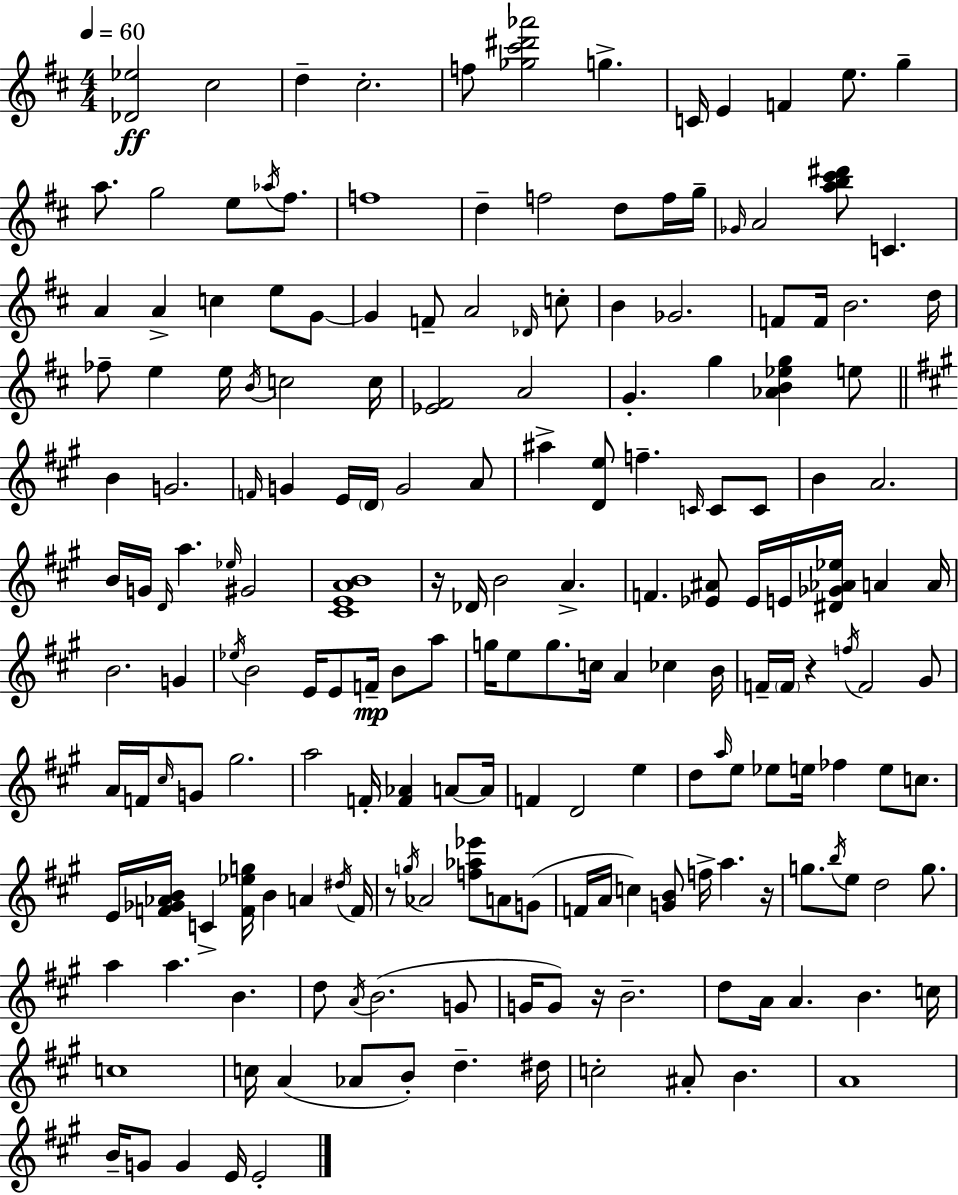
[Db4,Eb5]/h C#5/h D5/q C#5/h. F5/e [Gb5,C#6,D#6,Ab6]/h G5/q. C4/s E4/q F4/q E5/e. G5/q A5/e. G5/h E5/e {Ab5/s} F#5/e. F5/w D5/q F5/h D5/e F5/s G5/s {Gb4/s} A4/h [A5,B5,C#6,D#6]/e C4/q. A4/q A4/q C5/q E5/e G4/e G4/q F4/e A4/h {Db4/s} C5/e B4/q Gb4/h. F4/e F4/s B4/h. D5/s Fb5/e E5/q E5/s {B4/s} C5/h C5/s [Eb4,F#4]/h A4/h G4/q. G5/q [Ab4,B4,Eb5,G5]/q E5/e B4/q G4/h. {F4/s} G4/q E4/s D4/s G4/h A4/e A#5/q [D4,E5]/e F5/q. {C4/s} C4/e C4/e B4/q A4/h. B4/s G4/s {D4/s} A5/q. {Eb5/s} G#4/h [C#4,E4,A4,B4]/w R/s Db4/s B4/h A4/q. F4/q. [Eb4,A#4]/e Eb4/s E4/s [D#4,Gb4,Ab4,Eb5]/s A4/q A4/s B4/h. G4/q {Eb5/s} B4/h E4/s E4/e F4/s B4/e A5/e G5/s E5/e G5/e. C5/s A4/q Cb5/q B4/s F4/s F4/s R/q {F5/s} F4/h G#4/e A4/s F4/s {C#5/s} G4/e G#5/h. A5/h F4/s [F4,Ab4]/q A4/e A4/s F4/q D4/h E5/q D5/e {A5/s} E5/e Eb5/e E5/s Fb5/q E5/e C5/e. E4/s [F4,Gb4,Ab4,B4]/s C4/q [F4,Eb5,G5]/s B4/q A4/q {D#5/s} F4/s R/e {G5/s} Ab4/h [F5,Ab5,Eb6]/e A4/e G4/e F4/s A4/s C5/q [G4,B4]/e F5/s A5/q. R/s G5/e. {B5/s} E5/e D5/h G5/e. A5/q A5/q. B4/q. D5/e {A4/s} B4/h. G4/e G4/s G4/e R/s B4/h. D5/e A4/s A4/q. B4/q. C5/s C5/w C5/s A4/q Ab4/e B4/e D5/q. D#5/s C5/h A#4/e B4/q. A4/w B4/s G4/e G4/q E4/s E4/h